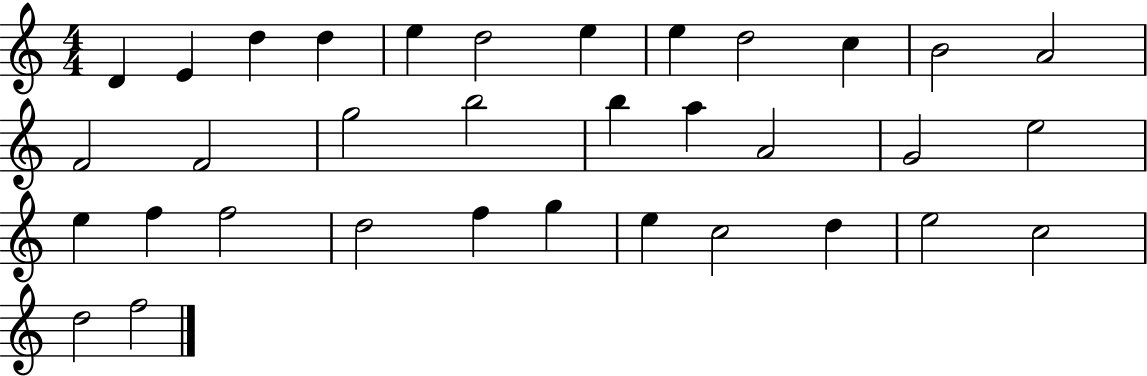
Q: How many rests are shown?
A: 0